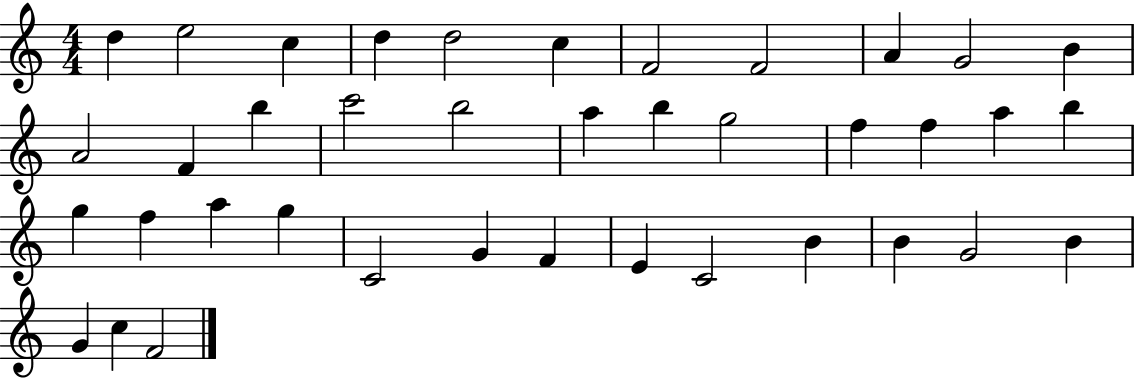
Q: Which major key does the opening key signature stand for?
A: C major